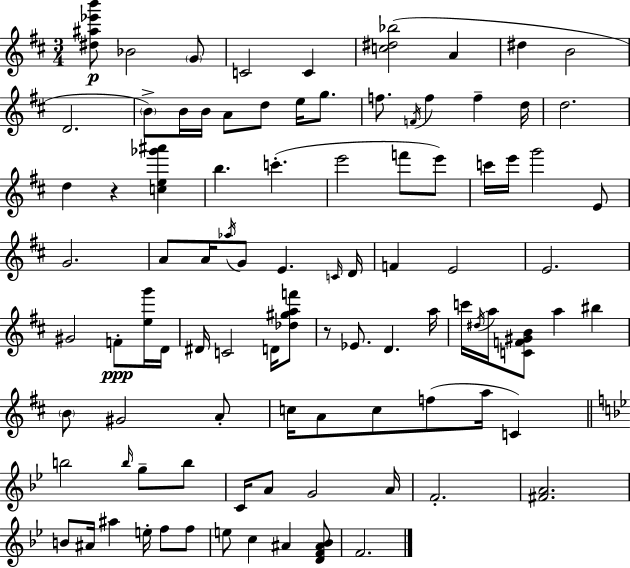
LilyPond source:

{
  \clef treble
  \numericTimeSignature
  \time 3/4
  \key d \major
  <dis'' ais'' ees''' b'''>8\p bes'2 \parenthesize g'8 | c'2 c'4 | <c'' dis'' bes''>2( a'4 | dis''4 b'2 | \break d'2. | \parenthesize b'8->) b'16 b'16 a'8 d''8 e''16 g''8. | f''8. \acciaccatura { f'16 } f''4 f''4-- d''16 | d''2. | \break d''4 r4 <c'' e'' ges''' ais'''>4 | b''4. c'''4.-.( | e'''2 f'''8 e'''8) | c'''16 e'''16 g'''2 e'8 | \break g'2. | a'8 a'16 \acciaccatura { aes''16 } g'8 e'4. \grace { c'16 } d'16 | f'4 e'2 | e'2. | \break gis'2 f'8-.\ppp <e'' g'''>16 d'16 | dis'16 c'2 d'16 <des'' gis'' a'' f'''>8 | r8 ees'8. d'4. a''16 | c'''16 \acciaccatura { dis''16 } a''16 <c' f' gis' b'>8 a''4 bis''4 | \break \parenthesize b'8 gis'2 a'8-. | c''16 a'8 c''8 f''8( a''16 c'4) | \bar "||" \break \key g \minor b''2 \grace { b''16 } g''8-- b''8 | c'16 a'8 g'2 a'16 | f'2.-. | <fis' a'>2. | \break b'8 ais'16 ais''4 e''16-. f''8 f''8 | e''8 c''4 ais'4 <d' f' ais' bes'>8 | f'2. | \bar "|."
}